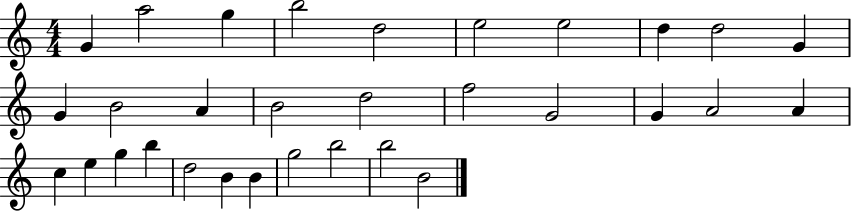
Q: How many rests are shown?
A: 0